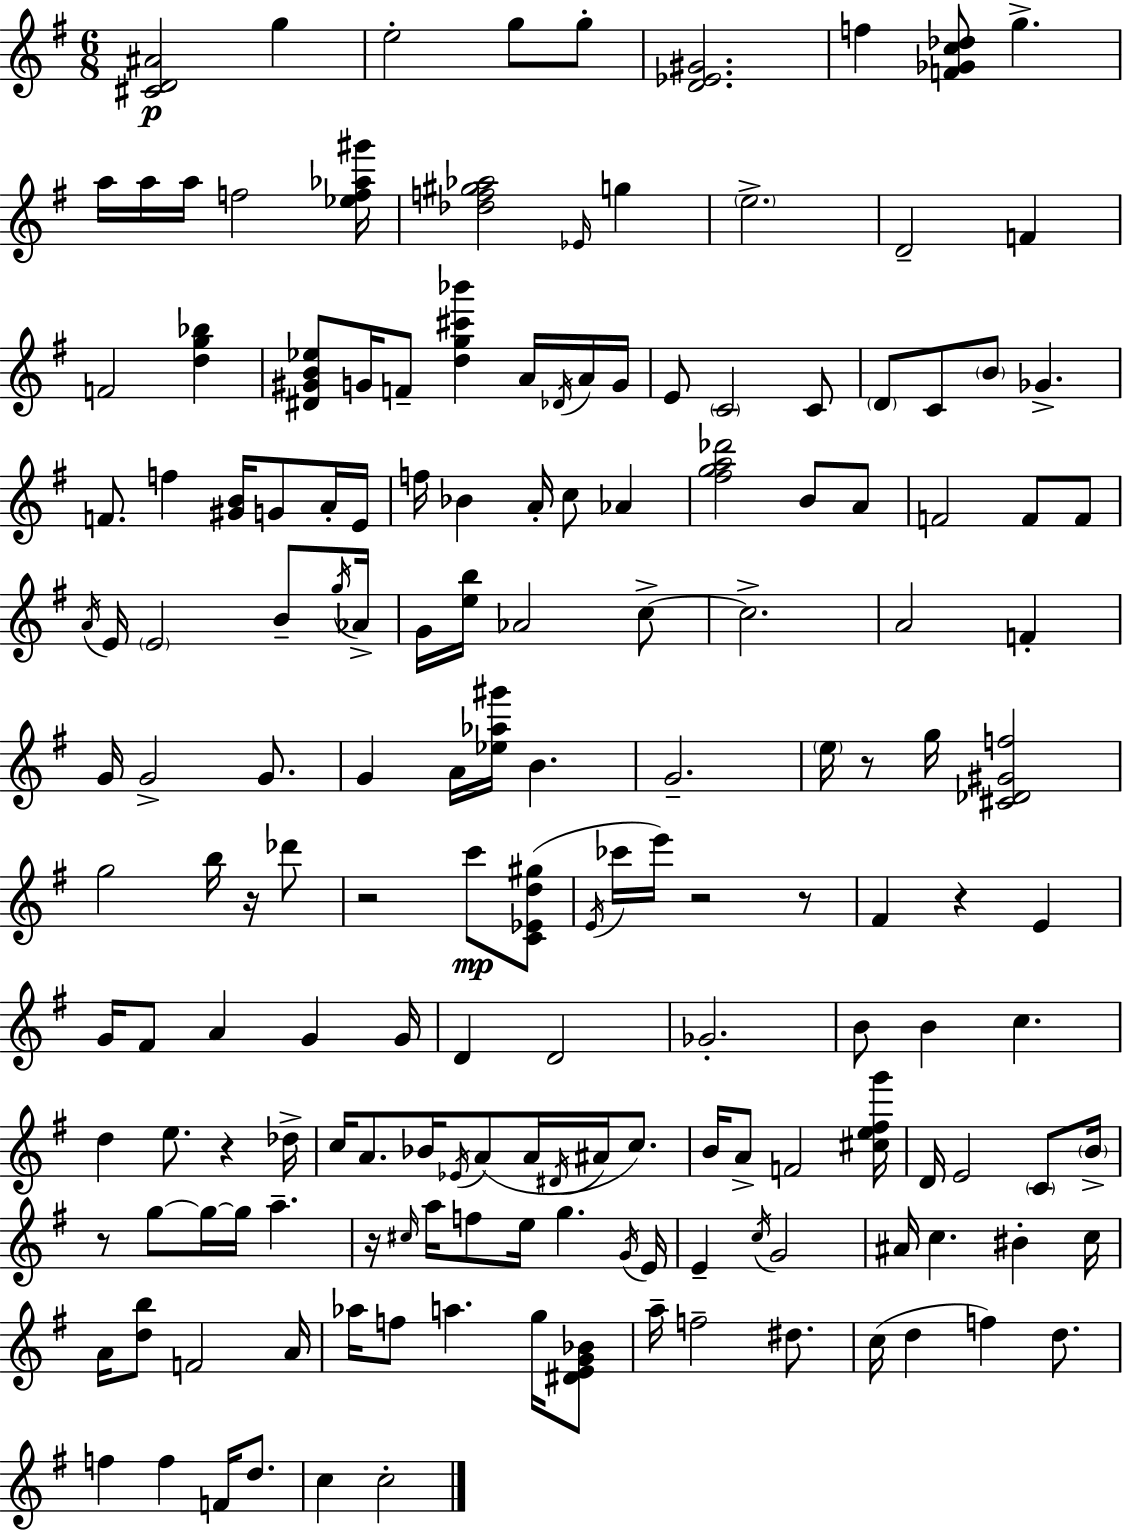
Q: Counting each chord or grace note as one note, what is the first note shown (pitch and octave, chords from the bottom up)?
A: [C#4,D4,A#4]